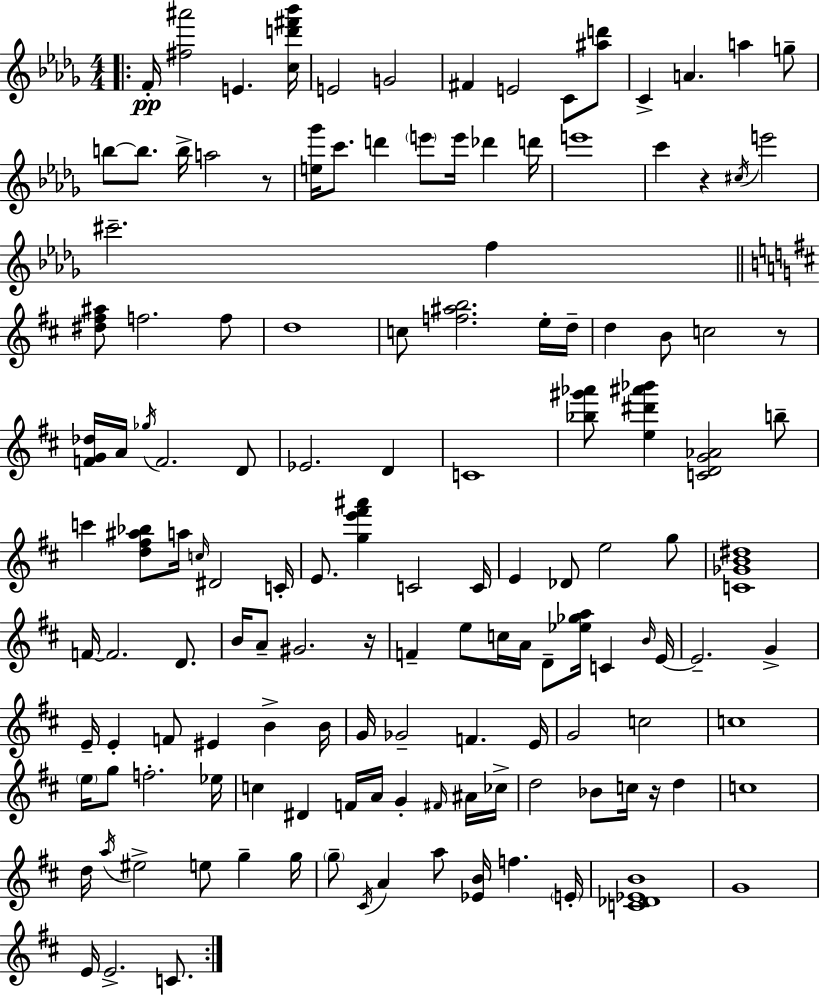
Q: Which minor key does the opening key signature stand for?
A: Bb minor